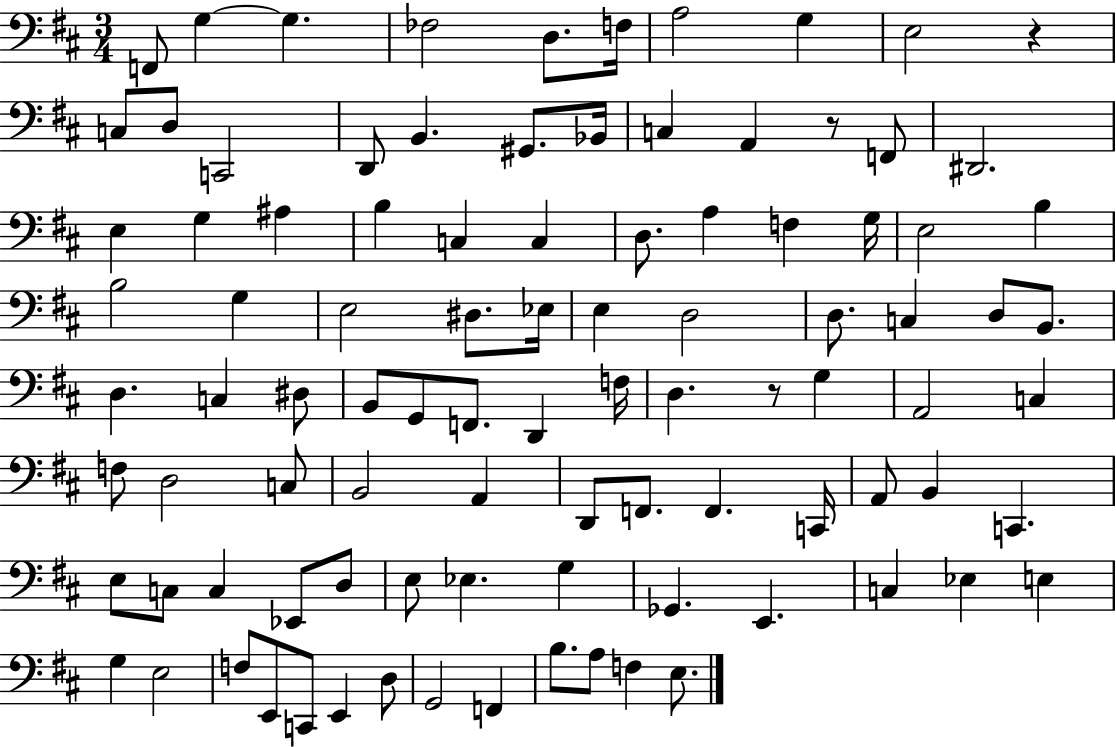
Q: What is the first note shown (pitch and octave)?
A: F2